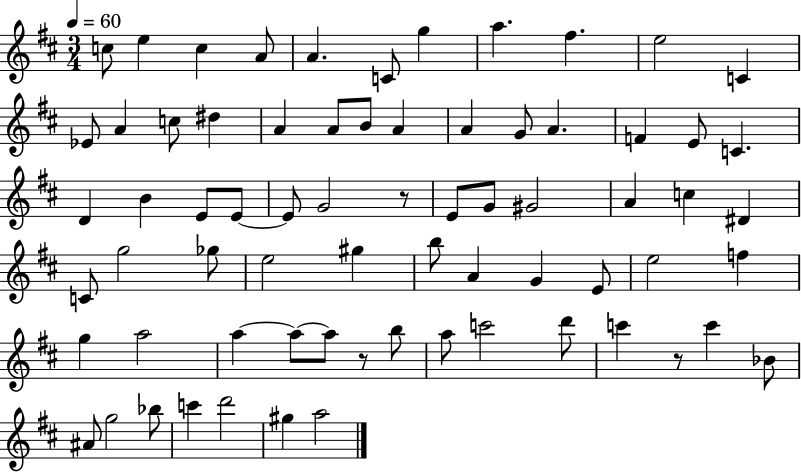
C5/e E5/q C5/q A4/e A4/q. C4/e G5/q A5/q. F#5/q. E5/h C4/q Eb4/e A4/q C5/e D#5/q A4/q A4/e B4/e A4/q A4/q G4/e A4/q. F4/q E4/e C4/q. D4/q B4/q E4/e E4/e E4/e G4/h R/e E4/e G4/e G#4/h A4/q C5/q D#4/q C4/e G5/h Gb5/e E5/h G#5/q B5/e A4/q G4/q E4/e E5/h F5/q G5/q A5/h A5/q A5/e A5/e R/e B5/e A5/e C6/h D6/e C6/q R/e C6/q Bb4/e A#4/e G5/h Bb5/e C6/q D6/h G#5/q A5/h